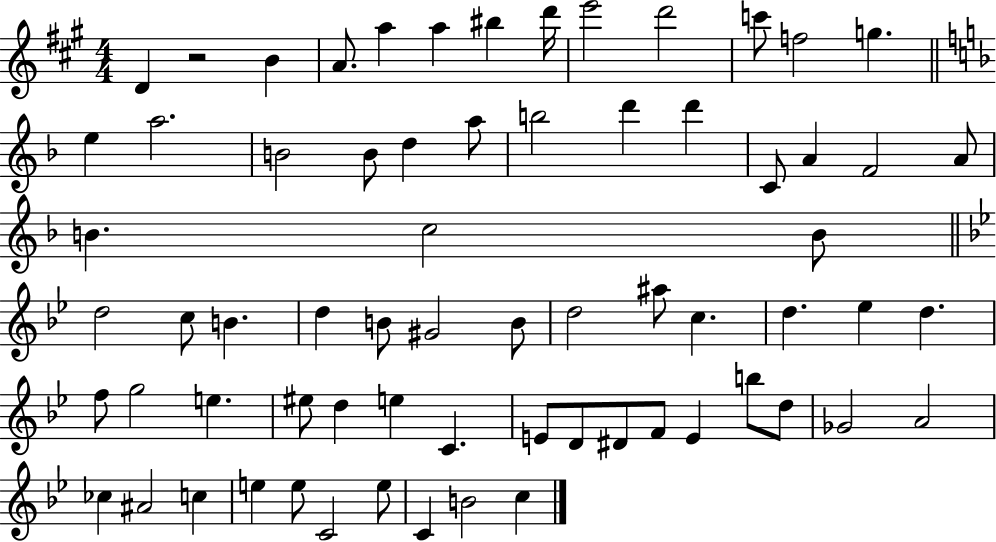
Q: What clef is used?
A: treble